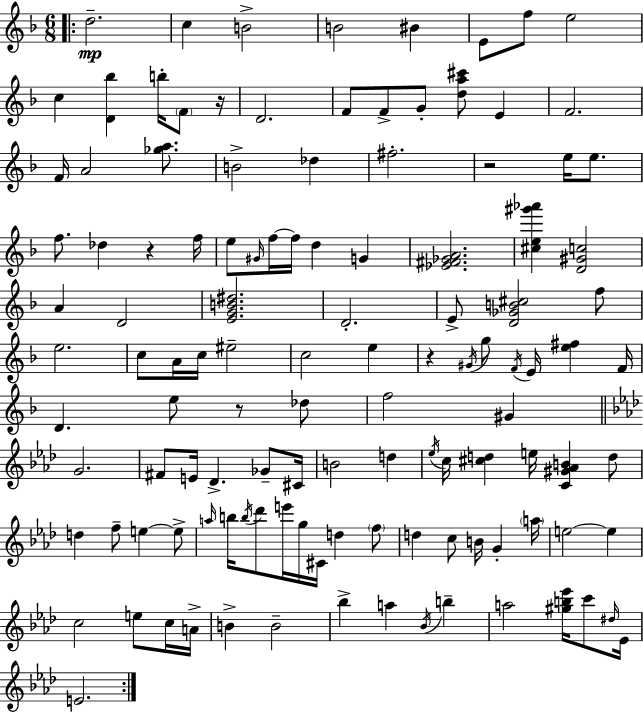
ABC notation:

X:1
T:
M:6/8
L:1/8
K:Dm
|: !mp!!tenuto!d6 | c2 !accent!=B4 | =B4 ^B2 | E f e4 |
c2 [Db]2 .=b/2 F z/2 | D6 | F !accent!F .G [da^c'] E2 | F6 |
F/2 A4 [_ga]3/2 | !accent!=B4 _d2 | .^f6 | z4 e/2 e3/2 |
f3/2 _d2 z2 f/2 | e {^G/2} f/2- f/2 d2 =G2 | [_E^F_GA]6 | [^ce^g'_a']2 [D^G=c]4 |
A2 D4 | [EG=B^d]6 | .D6 | !accent!E [D_G=B^c]4 f |
e6 | c A/2 c/2 !tenuto!^e4 | c4 e2 | z2 {/^G/2} =g {/F/2} E/2 [e^f]2 =F/2 |
D3 e z _d | f4 ^G2 ||
K:Ab
G6 | ^F =E/2 !accent!D3 !tenuto!_G ^C/2 | =B4 =d2 | {/e/2} c/2 [^c=d]2 =e/2 [=C^GA=B]2 =d |
=d2 !tenuto!f =e2- !accent!=e | {=a/2} =b/2 {/=b/2} d' =e'/2 g/2 ^C/2 =d2 f | =d2 c =B/2 .G2 =a/2 | =e4- =e2 |
c4 =e c/2 !accent!=A/2 | !accent!=B2 !tenuto!=B4 | !accent!b2 =a2 {/B/2} !tenuto!=b2 | =a4 [^g=be']/2 c' {^d/2} E/2 |
=E6 :|